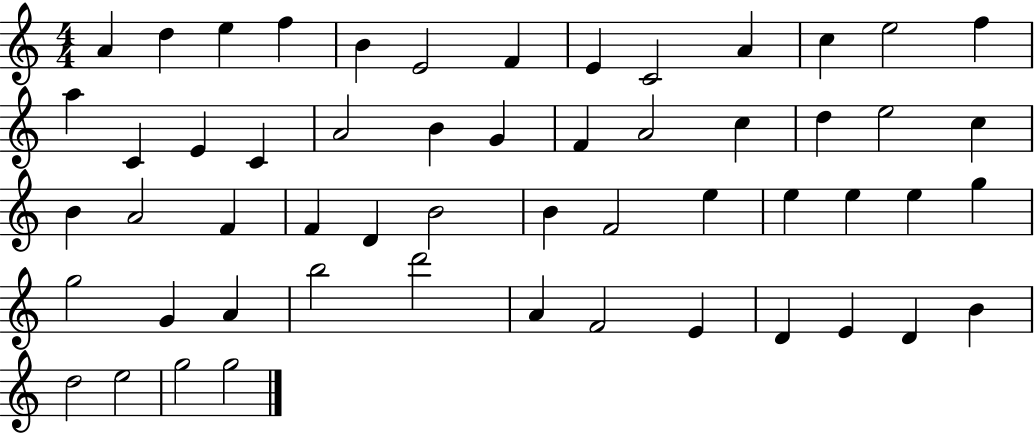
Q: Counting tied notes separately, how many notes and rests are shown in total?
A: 55